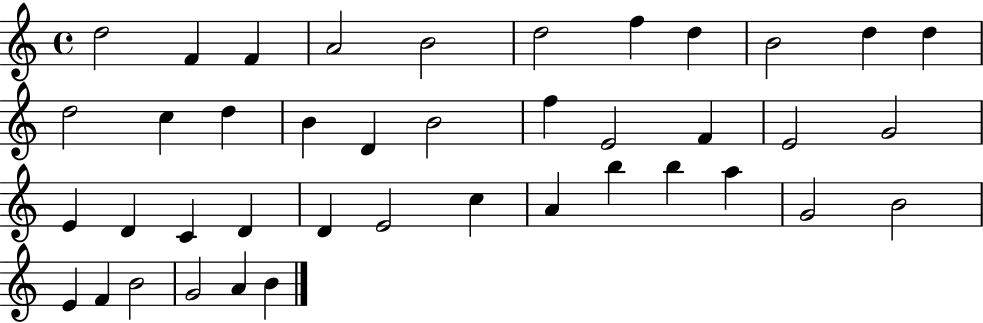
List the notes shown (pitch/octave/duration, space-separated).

D5/h F4/q F4/q A4/h B4/h D5/h F5/q D5/q B4/h D5/q D5/q D5/h C5/q D5/q B4/q D4/q B4/h F5/q E4/h F4/q E4/h G4/h E4/q D4/q C4/q D4/q D4/q E4/h C5/q A4/q B5/q B5/q A5/q G4/h B4/h E4/q F4/q B4/h G4/h A4/q B4/q